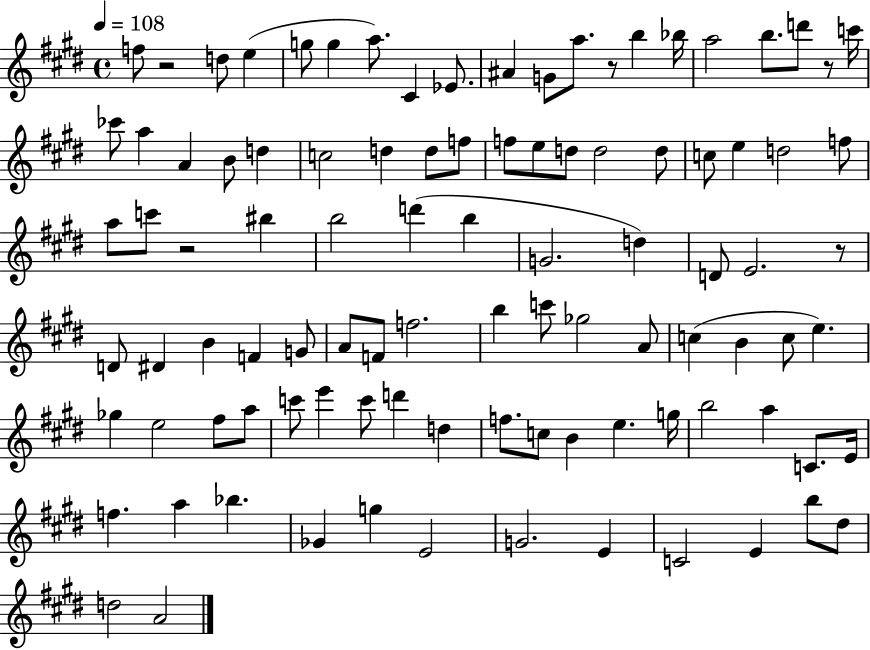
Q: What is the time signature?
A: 4/4